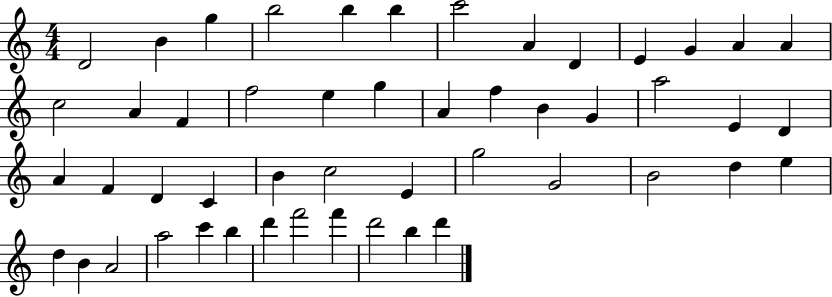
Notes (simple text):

D4/h B4/q G5/q B5/h B5/q B5/q C6/h A4/q D4/q E4/q G4/q A4/q A4/q C5/h A4/q F4/q F5/h E5/q G5/q A4/q F5/q B4/q G4/q A5/h E4/q D4/q A4/q F4/q D4/q C4/q B4/q C5/h E4/q G5/h G4/h B4/h D5/q E5/q D5/q B4/q A4/h A5/h C6/q B5/q D6/q F6/h F6/q D6/h B5/q D6/q